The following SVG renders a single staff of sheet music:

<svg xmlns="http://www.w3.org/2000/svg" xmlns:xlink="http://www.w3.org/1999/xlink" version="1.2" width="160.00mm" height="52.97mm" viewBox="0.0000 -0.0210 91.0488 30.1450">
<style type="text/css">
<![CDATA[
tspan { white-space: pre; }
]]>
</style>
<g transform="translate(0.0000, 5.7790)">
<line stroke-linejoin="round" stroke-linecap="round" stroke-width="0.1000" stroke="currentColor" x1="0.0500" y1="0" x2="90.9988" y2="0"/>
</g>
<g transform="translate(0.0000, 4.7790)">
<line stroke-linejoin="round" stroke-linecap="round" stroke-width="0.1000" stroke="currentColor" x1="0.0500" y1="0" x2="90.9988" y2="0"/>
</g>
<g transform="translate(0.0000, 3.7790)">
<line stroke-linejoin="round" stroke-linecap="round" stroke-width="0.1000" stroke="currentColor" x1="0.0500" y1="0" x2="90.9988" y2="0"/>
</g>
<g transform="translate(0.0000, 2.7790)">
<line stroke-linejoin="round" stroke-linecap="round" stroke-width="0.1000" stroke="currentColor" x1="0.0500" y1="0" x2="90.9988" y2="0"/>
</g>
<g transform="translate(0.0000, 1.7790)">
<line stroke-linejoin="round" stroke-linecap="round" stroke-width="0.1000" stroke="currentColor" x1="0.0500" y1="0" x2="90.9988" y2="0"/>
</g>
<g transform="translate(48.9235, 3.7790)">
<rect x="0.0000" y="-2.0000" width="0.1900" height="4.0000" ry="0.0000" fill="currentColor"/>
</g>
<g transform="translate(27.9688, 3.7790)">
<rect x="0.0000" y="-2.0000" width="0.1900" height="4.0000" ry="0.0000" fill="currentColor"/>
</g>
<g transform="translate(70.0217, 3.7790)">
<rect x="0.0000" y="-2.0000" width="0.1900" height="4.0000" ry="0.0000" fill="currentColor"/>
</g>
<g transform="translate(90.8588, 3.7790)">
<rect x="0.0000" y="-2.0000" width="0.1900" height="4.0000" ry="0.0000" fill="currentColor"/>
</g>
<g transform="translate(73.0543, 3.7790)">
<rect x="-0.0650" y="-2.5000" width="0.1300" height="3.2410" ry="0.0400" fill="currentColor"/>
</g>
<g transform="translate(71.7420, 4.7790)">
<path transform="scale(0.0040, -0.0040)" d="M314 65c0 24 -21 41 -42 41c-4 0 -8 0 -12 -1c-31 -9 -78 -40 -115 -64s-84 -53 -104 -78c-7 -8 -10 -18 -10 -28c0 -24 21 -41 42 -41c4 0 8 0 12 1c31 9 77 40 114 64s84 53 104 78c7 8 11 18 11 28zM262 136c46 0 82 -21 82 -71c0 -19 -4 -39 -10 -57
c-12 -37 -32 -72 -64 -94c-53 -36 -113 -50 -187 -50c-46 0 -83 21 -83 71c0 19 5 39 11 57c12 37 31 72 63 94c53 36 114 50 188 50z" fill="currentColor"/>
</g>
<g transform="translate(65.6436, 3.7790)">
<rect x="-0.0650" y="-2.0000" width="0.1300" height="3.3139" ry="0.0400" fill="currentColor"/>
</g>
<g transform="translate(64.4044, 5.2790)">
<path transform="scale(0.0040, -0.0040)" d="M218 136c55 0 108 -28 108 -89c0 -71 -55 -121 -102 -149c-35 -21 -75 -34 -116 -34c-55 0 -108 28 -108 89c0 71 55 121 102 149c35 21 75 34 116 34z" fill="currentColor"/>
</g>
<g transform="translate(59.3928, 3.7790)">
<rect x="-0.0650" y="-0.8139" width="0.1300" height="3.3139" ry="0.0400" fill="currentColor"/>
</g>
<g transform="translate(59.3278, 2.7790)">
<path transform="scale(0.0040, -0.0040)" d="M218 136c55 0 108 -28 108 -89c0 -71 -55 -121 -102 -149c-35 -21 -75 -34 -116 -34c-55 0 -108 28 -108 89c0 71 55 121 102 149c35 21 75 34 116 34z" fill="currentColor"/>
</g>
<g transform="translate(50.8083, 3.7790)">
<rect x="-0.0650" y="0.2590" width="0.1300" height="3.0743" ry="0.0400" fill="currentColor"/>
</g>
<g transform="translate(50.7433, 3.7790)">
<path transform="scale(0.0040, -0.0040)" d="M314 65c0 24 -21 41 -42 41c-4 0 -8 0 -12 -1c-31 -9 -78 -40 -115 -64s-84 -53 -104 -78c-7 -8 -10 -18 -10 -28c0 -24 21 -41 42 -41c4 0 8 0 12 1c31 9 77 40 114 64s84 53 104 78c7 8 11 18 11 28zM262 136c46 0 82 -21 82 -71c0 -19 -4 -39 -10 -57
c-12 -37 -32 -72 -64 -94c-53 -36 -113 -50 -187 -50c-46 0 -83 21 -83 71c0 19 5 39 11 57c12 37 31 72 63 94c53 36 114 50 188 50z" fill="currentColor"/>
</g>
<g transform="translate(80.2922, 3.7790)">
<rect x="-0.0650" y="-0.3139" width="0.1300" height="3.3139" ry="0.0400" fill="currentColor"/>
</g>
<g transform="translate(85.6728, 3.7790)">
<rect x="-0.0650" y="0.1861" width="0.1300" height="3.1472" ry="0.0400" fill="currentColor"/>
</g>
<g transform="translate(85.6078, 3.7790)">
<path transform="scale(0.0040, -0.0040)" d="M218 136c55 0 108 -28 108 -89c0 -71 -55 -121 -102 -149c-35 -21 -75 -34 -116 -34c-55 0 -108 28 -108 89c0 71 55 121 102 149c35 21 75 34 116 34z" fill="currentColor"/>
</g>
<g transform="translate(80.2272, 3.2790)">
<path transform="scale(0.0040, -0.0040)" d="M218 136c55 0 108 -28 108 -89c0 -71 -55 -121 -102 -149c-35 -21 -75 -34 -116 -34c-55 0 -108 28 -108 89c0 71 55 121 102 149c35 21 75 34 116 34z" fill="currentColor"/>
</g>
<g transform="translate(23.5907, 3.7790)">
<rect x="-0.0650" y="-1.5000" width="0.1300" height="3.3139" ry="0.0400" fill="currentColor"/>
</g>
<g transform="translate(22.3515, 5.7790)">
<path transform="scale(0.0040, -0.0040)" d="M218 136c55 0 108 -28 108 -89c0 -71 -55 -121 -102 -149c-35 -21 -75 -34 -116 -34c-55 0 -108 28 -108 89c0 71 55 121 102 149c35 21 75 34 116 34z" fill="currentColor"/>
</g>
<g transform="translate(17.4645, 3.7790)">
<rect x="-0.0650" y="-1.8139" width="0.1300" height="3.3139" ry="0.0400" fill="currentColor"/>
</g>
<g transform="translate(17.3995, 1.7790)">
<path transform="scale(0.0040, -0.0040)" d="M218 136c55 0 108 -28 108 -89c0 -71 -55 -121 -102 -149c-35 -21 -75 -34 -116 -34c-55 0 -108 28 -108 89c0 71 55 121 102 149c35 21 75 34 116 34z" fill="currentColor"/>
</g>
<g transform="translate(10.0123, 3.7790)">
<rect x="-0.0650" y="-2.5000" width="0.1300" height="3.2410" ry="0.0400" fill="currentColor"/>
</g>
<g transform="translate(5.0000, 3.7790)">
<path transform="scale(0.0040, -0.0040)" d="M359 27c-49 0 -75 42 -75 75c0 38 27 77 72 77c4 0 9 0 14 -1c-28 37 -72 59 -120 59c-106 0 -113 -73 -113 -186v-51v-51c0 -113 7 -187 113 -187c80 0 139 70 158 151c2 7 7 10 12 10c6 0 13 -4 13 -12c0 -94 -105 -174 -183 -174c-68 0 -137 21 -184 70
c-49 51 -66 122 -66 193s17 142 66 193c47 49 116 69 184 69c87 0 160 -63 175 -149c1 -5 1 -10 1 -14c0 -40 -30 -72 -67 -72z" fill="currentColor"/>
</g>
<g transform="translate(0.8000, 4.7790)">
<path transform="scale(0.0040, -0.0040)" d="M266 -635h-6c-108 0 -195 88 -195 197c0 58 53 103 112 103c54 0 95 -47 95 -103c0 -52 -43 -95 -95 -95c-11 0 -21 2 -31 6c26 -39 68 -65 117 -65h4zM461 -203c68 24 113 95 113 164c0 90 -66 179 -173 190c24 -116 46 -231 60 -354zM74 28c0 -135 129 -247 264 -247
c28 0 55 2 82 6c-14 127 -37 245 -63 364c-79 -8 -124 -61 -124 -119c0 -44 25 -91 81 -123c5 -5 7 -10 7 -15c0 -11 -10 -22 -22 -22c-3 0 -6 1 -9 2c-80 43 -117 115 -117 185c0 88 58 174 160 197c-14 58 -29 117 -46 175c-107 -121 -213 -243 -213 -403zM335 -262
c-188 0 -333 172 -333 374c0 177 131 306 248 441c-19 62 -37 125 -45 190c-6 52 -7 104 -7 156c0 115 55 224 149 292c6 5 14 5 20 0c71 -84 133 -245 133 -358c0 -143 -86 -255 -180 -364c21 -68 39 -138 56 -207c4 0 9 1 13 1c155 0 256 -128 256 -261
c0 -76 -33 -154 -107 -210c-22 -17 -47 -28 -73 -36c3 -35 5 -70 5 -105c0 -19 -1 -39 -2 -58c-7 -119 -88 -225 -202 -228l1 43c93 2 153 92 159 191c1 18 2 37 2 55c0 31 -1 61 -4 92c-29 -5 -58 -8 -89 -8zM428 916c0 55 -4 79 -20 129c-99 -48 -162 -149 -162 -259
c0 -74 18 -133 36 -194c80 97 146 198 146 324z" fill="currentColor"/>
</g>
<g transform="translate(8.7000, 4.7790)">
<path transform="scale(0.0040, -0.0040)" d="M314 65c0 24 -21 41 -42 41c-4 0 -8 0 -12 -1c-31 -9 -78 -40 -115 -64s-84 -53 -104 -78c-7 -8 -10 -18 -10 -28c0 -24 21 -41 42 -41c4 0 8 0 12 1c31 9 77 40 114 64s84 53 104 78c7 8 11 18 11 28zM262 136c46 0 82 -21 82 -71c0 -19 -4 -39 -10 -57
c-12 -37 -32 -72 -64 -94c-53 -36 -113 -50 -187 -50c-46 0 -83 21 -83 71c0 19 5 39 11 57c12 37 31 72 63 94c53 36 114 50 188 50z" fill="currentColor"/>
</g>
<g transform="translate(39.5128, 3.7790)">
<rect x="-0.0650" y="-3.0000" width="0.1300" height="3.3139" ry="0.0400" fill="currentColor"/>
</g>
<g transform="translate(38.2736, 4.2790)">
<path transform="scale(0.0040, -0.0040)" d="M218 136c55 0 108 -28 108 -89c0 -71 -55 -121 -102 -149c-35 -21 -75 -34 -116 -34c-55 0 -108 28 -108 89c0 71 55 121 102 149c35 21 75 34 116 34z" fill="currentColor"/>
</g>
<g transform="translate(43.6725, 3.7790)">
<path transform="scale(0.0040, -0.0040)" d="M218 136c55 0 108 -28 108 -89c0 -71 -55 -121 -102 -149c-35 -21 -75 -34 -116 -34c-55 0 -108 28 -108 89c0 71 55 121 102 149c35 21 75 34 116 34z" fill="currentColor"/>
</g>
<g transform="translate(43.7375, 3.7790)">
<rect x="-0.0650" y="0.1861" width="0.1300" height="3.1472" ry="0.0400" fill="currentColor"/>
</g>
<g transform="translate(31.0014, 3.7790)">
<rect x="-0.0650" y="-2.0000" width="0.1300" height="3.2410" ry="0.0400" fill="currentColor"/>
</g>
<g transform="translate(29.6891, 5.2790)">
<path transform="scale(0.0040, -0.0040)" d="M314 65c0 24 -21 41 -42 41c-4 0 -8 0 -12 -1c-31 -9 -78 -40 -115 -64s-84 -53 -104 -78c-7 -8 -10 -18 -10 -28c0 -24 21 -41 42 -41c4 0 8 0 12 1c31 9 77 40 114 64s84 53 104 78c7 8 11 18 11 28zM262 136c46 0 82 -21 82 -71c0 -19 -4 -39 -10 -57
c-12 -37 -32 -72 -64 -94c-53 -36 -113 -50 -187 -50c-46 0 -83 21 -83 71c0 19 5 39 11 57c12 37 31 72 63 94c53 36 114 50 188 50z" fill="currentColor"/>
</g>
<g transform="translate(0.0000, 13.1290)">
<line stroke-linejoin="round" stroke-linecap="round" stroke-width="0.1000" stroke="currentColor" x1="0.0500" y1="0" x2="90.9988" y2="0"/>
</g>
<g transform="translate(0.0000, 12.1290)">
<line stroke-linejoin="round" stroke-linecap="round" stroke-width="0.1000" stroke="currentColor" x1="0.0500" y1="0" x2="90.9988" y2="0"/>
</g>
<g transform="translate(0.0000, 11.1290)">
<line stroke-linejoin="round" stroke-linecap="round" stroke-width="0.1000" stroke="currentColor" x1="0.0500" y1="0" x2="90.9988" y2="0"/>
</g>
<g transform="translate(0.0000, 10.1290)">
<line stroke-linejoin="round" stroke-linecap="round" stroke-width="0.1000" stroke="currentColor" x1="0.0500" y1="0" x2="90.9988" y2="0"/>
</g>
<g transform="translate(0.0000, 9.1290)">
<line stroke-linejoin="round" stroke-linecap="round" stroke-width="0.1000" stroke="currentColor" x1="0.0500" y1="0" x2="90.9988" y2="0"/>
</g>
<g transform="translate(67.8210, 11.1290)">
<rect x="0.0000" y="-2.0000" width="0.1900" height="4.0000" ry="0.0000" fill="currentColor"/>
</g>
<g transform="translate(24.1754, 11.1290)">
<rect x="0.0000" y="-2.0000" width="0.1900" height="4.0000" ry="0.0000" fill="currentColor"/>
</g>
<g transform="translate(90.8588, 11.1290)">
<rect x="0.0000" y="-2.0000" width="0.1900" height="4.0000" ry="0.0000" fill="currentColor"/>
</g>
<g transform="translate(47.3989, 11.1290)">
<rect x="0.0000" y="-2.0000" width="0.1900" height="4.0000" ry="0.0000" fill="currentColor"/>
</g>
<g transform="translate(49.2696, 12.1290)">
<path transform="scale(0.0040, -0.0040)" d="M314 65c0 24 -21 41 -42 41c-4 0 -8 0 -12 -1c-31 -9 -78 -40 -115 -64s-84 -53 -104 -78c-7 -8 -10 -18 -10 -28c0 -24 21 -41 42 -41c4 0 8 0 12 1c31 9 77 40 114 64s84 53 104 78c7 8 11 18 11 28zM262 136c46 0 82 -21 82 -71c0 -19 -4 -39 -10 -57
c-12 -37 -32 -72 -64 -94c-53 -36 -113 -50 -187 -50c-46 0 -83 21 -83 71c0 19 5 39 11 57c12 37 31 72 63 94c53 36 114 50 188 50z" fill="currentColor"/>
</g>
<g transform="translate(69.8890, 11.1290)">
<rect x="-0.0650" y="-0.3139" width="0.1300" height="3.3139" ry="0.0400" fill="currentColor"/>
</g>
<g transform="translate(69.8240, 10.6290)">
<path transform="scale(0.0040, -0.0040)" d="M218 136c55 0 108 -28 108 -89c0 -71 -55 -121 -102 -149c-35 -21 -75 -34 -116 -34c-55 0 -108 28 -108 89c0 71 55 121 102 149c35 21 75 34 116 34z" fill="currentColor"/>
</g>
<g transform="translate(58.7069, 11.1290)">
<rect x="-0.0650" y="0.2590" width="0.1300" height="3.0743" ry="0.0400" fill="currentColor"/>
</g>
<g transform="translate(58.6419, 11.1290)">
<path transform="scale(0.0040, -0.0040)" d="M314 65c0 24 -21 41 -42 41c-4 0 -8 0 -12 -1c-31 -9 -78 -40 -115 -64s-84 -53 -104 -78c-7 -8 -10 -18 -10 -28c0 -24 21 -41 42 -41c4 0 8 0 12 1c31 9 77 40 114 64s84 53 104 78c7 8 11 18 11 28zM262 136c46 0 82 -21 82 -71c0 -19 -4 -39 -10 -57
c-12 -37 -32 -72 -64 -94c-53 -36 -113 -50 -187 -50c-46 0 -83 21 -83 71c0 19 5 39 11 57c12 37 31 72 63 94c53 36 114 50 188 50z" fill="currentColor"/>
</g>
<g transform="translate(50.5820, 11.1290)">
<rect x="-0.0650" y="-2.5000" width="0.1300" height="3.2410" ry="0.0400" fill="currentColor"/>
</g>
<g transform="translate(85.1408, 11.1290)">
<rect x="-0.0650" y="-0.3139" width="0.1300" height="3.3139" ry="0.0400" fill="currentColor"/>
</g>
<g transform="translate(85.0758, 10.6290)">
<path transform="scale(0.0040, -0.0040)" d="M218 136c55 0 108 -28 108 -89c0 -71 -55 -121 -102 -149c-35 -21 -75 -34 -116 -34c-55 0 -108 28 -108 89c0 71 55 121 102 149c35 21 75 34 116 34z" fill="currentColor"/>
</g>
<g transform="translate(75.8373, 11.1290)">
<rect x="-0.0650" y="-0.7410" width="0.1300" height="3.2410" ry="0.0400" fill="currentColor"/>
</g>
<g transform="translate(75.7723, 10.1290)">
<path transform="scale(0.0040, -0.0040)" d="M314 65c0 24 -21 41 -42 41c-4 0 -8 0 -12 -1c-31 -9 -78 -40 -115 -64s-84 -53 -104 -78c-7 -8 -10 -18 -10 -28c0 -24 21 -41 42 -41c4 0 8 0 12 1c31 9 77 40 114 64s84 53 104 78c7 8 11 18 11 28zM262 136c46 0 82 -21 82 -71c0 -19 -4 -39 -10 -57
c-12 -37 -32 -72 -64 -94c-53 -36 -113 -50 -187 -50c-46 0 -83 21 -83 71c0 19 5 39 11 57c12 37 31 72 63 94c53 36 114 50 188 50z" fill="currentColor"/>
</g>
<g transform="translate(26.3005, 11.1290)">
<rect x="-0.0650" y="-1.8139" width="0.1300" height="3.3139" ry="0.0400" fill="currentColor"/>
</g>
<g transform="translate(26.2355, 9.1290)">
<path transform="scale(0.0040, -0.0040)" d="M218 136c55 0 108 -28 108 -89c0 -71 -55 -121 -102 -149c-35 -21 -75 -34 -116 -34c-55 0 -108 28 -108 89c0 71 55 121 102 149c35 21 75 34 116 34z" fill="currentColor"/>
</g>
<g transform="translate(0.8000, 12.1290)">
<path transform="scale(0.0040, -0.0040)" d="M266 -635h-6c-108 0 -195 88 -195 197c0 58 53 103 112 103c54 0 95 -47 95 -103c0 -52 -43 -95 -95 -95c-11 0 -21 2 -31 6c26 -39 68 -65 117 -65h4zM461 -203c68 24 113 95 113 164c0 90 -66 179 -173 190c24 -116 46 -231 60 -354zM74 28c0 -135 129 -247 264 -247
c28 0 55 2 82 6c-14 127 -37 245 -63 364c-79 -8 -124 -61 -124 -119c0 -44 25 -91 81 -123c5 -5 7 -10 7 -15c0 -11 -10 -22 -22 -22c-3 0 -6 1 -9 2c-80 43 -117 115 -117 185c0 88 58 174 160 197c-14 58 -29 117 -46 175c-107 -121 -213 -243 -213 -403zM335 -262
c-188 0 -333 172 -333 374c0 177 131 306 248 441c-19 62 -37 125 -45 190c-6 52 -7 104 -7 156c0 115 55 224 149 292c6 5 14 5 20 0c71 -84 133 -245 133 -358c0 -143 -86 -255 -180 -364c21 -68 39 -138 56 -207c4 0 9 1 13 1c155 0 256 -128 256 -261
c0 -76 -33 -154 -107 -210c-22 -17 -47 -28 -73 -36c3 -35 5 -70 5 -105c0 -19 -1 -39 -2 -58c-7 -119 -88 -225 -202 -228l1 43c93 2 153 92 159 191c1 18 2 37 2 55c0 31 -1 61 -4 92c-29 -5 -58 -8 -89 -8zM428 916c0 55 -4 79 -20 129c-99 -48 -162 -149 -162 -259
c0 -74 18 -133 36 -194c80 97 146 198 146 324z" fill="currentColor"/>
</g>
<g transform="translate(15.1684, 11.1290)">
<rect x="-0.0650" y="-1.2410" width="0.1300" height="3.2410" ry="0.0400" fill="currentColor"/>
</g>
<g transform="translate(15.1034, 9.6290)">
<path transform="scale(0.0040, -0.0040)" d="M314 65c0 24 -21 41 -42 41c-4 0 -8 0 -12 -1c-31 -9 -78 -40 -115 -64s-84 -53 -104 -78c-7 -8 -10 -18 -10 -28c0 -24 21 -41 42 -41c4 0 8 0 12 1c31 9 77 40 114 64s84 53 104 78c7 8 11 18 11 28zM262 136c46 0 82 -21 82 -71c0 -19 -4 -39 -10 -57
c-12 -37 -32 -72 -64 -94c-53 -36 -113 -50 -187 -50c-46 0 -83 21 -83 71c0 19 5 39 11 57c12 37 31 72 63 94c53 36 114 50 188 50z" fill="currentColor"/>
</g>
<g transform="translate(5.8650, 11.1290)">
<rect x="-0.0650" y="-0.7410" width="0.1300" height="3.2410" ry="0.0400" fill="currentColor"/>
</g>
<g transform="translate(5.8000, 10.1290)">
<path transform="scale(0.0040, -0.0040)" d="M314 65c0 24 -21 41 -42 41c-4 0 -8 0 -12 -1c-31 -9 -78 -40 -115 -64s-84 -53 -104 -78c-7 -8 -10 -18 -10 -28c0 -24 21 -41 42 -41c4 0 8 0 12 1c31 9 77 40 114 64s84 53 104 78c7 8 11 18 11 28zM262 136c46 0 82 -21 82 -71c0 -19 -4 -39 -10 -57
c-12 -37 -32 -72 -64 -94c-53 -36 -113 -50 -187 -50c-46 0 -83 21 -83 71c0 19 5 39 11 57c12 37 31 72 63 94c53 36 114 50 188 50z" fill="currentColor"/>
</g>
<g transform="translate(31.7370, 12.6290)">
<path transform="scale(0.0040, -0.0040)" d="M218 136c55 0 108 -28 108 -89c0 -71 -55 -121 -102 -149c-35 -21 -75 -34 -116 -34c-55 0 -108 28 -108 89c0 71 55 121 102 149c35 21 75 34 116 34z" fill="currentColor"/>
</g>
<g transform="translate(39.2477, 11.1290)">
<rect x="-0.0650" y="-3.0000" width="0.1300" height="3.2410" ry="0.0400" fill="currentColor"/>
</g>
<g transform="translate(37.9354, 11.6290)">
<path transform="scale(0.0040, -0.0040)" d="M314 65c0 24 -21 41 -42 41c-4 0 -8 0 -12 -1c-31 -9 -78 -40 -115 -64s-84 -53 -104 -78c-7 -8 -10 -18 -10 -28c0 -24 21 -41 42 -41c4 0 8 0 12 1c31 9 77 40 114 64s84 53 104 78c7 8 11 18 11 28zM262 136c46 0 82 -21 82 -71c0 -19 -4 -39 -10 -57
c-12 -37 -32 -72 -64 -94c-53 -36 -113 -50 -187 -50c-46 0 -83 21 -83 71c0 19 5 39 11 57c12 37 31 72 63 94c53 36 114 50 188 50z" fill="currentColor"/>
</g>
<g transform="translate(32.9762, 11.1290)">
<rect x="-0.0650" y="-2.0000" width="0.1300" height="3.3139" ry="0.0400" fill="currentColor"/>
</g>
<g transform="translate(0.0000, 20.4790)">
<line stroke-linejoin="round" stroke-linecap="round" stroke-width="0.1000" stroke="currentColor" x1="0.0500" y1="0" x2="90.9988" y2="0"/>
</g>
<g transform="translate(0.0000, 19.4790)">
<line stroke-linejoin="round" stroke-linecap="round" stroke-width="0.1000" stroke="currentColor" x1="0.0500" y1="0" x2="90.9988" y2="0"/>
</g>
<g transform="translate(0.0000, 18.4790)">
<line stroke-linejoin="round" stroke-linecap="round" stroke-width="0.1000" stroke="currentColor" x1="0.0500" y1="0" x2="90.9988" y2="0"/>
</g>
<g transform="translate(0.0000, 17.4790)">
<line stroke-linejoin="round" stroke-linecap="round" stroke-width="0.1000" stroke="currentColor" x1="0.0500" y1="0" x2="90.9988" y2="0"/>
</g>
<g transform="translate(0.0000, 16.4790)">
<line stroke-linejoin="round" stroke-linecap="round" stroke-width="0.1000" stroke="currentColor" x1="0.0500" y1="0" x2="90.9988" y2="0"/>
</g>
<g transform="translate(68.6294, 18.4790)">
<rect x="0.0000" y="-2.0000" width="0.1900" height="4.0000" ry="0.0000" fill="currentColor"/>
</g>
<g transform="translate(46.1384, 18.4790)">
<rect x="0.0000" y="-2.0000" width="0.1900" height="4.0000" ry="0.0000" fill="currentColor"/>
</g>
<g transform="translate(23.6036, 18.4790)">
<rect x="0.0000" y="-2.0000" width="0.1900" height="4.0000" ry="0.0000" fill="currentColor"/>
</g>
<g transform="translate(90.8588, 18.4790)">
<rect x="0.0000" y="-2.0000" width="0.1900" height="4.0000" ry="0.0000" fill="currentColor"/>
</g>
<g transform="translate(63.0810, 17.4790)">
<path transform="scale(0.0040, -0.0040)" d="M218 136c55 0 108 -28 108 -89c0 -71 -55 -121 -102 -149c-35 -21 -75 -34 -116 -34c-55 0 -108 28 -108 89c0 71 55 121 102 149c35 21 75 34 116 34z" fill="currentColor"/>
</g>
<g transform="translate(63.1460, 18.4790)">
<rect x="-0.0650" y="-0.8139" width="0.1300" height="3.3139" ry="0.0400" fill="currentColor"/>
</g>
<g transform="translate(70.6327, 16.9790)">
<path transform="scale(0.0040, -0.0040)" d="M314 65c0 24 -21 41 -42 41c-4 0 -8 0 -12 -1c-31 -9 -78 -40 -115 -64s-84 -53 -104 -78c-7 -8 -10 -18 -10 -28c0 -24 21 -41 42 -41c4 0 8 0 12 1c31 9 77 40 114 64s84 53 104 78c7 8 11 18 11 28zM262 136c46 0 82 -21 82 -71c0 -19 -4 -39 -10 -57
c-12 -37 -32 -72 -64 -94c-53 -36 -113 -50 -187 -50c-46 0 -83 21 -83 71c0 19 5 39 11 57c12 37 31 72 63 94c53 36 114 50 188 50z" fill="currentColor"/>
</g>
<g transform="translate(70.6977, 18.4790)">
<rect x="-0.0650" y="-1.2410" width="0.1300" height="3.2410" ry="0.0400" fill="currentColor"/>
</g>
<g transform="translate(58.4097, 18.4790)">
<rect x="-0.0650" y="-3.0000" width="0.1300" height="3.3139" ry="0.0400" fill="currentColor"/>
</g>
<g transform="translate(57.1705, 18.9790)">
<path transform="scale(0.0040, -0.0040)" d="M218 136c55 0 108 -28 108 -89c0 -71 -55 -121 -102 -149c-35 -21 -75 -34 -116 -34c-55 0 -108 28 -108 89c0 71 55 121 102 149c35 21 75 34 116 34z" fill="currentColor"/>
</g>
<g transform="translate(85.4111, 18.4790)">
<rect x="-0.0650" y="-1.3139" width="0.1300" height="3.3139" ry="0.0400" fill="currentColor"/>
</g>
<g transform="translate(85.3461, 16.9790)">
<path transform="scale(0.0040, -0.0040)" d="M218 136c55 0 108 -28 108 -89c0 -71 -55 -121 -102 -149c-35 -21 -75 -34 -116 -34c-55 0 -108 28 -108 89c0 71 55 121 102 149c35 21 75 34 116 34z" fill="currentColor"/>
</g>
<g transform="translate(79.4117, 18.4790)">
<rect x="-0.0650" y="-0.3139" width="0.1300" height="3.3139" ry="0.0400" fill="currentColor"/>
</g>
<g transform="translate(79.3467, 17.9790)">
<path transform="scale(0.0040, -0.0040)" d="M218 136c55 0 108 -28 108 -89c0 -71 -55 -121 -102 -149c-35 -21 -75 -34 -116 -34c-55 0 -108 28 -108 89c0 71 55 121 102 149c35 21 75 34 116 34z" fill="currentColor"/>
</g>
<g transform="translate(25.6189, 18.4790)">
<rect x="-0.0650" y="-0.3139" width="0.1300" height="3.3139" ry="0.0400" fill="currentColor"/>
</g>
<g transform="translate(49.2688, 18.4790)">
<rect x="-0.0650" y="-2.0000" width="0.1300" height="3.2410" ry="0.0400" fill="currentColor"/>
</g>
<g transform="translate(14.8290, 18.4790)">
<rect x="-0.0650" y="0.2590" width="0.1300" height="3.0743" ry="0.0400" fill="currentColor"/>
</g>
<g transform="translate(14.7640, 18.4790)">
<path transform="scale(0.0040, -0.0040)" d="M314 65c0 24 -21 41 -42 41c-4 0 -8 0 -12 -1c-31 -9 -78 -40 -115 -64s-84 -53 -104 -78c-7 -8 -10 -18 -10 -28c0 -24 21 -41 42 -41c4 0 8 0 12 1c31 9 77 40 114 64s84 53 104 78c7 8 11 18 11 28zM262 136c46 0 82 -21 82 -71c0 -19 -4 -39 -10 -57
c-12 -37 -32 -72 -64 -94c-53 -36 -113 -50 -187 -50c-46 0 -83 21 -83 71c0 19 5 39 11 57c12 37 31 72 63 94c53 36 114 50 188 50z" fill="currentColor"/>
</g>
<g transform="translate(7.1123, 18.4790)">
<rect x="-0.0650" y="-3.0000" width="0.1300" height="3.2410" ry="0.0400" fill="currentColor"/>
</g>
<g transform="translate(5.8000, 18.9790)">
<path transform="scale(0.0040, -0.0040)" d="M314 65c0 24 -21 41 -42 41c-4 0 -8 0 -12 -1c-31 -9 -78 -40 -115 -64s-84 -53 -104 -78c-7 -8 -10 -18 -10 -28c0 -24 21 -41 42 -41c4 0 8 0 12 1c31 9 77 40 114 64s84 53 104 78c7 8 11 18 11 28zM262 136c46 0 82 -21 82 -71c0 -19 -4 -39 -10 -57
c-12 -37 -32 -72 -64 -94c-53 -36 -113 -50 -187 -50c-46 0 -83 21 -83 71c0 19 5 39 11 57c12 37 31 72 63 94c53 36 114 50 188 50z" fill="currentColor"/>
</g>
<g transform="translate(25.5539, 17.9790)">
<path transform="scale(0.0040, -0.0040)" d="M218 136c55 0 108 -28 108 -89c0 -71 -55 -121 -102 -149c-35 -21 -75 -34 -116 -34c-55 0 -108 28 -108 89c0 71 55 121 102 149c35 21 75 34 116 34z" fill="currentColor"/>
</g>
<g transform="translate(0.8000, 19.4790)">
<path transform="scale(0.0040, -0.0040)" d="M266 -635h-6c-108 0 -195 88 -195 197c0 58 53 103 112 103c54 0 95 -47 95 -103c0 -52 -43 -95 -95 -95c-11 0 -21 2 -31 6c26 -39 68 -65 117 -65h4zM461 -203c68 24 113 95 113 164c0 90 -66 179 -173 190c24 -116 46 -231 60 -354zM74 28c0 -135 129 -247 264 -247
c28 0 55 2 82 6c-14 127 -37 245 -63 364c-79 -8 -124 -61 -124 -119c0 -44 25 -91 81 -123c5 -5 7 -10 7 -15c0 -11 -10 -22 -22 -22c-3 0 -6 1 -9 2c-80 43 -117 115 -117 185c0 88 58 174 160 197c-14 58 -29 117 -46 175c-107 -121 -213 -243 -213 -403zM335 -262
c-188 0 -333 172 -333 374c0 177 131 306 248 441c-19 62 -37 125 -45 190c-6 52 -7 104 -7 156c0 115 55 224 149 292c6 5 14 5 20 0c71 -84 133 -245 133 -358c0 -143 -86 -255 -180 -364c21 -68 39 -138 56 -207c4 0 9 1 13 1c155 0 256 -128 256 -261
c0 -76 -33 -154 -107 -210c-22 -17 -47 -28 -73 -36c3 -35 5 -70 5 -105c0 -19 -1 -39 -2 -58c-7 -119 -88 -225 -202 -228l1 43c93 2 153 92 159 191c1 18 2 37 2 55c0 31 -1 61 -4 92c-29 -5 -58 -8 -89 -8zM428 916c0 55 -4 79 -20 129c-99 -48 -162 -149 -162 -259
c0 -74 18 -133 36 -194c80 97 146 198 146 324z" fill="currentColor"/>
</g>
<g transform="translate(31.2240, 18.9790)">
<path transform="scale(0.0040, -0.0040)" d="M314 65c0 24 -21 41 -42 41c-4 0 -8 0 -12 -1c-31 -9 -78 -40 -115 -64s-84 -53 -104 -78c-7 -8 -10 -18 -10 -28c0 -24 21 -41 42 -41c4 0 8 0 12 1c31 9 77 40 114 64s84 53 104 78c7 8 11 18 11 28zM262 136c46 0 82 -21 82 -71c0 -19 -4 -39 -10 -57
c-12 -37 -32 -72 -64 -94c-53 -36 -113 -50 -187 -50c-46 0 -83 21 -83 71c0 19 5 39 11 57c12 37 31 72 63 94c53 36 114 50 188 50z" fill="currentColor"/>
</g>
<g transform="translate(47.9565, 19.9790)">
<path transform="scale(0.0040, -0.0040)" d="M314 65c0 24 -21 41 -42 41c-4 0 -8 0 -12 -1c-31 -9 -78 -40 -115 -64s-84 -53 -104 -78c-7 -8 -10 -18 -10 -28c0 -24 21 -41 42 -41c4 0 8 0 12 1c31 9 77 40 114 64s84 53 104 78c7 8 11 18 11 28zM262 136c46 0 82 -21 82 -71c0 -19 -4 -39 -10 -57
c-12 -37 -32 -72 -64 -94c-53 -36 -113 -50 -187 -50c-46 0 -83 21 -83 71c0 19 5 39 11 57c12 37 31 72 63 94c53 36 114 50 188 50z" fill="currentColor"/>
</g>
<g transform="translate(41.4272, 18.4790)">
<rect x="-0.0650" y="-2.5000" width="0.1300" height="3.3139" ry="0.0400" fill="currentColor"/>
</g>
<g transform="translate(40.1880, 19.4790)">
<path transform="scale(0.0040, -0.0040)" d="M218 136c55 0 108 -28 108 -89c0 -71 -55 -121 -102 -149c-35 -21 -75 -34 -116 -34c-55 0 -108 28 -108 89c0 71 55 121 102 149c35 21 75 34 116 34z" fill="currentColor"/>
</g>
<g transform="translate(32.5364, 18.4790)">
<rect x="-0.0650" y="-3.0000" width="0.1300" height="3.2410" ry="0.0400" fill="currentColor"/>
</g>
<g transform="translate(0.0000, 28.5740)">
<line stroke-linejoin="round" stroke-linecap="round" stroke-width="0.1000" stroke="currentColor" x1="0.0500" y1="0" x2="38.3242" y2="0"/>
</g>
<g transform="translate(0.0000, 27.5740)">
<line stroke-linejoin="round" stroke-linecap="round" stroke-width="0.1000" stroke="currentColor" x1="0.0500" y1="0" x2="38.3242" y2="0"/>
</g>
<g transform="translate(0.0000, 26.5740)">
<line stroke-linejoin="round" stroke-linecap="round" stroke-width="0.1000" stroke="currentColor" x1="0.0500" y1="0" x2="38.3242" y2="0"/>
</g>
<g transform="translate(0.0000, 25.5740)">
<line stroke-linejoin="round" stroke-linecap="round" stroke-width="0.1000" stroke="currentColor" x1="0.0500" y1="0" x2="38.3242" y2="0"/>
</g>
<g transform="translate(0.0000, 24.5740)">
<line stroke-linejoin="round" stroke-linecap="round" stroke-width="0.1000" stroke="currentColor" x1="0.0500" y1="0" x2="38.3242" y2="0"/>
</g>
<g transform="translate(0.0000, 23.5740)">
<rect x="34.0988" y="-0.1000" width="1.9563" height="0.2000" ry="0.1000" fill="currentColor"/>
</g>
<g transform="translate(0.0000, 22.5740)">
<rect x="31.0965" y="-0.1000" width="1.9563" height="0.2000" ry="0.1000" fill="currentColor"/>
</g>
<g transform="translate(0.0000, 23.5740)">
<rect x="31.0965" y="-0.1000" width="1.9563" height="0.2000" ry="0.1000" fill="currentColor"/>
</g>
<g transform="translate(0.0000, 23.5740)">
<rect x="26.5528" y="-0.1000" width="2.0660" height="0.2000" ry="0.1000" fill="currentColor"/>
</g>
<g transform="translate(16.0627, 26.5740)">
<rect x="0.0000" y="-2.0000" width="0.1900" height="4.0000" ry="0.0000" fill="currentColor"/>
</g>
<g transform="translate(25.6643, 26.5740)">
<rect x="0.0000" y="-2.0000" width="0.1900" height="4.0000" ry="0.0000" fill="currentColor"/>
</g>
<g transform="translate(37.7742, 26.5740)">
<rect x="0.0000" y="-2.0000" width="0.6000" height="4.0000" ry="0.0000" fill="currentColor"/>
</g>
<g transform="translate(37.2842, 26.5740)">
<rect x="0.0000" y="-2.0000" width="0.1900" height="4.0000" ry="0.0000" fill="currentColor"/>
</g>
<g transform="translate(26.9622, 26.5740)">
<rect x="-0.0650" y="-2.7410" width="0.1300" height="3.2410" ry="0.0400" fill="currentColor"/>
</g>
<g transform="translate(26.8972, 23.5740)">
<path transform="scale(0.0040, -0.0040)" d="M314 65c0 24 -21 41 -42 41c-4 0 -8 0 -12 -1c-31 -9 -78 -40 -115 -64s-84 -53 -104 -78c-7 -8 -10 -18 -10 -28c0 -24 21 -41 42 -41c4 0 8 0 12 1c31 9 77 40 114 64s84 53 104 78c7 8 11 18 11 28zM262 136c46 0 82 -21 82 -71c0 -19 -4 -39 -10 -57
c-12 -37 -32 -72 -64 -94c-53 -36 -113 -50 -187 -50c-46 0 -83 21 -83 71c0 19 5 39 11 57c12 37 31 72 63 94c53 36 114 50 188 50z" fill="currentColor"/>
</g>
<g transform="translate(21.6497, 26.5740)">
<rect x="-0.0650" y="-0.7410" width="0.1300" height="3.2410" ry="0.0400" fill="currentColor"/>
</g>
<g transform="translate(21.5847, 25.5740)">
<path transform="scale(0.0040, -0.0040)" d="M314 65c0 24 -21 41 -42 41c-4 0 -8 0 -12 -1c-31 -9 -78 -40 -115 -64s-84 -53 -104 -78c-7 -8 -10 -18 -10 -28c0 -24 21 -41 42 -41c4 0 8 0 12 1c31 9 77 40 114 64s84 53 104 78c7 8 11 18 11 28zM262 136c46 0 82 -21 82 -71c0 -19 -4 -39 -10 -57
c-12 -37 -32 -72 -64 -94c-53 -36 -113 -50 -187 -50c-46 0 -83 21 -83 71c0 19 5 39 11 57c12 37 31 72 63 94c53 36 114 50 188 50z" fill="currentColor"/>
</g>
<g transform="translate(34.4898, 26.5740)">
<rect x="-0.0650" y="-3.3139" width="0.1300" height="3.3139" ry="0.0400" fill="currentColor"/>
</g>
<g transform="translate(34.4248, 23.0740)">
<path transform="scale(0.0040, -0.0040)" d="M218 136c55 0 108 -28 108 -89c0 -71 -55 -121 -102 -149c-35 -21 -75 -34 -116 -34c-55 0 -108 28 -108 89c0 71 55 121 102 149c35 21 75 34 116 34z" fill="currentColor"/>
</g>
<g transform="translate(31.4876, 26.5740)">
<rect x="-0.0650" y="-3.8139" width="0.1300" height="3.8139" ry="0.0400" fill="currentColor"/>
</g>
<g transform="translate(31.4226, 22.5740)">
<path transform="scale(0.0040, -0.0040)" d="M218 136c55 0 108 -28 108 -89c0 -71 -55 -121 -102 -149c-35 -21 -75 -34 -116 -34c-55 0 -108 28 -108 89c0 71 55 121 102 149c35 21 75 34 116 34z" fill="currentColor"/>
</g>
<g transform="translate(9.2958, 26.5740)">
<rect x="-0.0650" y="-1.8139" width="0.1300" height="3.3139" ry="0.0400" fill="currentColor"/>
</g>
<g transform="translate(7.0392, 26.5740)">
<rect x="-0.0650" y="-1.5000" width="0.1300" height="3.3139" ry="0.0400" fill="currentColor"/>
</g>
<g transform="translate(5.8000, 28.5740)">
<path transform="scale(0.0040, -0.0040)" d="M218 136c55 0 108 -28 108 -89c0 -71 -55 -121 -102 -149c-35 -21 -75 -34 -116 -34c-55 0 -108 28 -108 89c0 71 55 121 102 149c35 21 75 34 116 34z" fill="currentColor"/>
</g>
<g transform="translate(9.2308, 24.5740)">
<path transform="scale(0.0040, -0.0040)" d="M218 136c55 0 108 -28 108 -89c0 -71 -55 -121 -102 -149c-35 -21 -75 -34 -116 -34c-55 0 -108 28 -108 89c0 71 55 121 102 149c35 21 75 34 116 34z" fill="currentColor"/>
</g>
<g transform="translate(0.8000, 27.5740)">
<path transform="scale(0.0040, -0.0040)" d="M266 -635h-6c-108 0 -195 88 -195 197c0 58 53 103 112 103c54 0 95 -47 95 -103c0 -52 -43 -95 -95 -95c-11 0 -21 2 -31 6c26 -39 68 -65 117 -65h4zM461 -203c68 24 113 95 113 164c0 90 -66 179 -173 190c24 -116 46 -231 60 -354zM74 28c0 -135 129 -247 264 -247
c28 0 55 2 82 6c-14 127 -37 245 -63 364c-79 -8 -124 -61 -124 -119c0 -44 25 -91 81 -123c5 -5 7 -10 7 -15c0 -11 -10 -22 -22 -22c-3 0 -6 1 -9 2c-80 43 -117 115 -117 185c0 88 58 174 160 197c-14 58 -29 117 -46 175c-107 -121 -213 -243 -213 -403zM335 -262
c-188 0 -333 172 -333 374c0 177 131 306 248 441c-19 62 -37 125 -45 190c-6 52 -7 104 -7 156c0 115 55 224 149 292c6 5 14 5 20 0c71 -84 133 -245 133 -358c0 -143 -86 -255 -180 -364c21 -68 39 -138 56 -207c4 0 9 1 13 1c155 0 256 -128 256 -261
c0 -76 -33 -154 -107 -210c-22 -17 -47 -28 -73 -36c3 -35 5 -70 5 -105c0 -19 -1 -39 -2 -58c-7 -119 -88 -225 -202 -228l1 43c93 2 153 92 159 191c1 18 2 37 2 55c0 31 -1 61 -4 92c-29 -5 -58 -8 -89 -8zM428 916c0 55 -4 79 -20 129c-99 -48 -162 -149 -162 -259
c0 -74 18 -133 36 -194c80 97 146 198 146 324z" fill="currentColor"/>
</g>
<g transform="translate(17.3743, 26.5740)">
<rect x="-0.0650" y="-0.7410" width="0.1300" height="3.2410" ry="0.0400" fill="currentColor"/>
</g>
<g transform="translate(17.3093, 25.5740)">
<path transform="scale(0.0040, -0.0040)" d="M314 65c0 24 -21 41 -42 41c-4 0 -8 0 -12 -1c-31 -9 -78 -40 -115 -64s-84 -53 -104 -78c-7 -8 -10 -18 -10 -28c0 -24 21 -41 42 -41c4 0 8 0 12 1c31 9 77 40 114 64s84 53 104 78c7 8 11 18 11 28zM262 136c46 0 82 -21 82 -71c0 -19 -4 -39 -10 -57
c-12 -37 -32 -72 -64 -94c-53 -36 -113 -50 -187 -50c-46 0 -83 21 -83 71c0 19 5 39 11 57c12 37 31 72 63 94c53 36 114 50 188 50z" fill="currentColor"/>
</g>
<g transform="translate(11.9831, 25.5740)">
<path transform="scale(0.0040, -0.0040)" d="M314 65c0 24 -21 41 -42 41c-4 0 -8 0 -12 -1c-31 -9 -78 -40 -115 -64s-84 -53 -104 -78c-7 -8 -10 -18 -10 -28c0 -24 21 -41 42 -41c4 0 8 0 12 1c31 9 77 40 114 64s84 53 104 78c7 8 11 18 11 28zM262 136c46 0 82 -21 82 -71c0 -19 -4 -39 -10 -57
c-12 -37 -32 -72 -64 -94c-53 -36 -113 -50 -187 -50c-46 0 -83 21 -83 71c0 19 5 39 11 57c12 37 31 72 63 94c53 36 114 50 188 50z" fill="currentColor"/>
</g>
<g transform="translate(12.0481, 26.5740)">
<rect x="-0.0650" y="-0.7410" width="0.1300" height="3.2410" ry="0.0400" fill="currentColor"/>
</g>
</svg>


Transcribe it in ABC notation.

X:1
T:
M:C
L:1/8
K:C
G4 f2 E2 | F4 A2 B2 | B4 d2 F2 | G4 c2 B2 |
d4 e4 | f2 F2 A4 | G4 B4 | c2 d4 c2 |
A4 B4 | c2 A4 G2 | F4 A2 d2 | e4 c2 e2 |
E2 f2 d4 | d4 d4 | a4 c'2 b2 |]